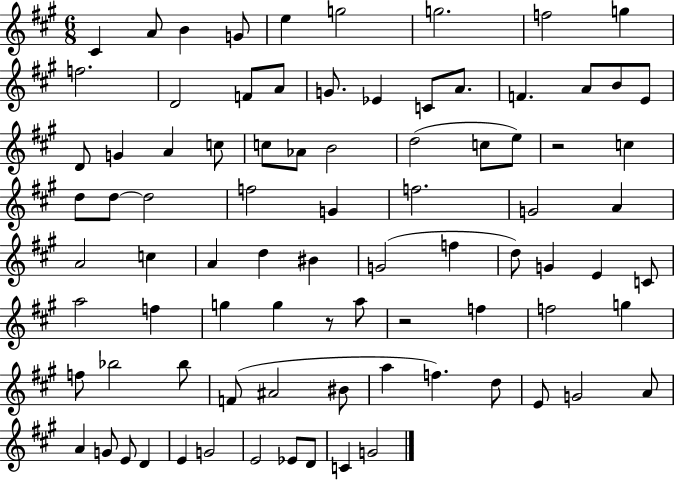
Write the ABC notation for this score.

X:1
T:
M:6/8
L:1/8
K:A
C2 A B2 =G | e2 =g4 | =g6 | =f4 =g2 |
=f6 | D4 =F A | =G3/2 _E2 =C A3/2 | =F3 A B E |
D =G2 A2 =c | =c _A B4 | (d4 =c e) | z4 =c2 |
d d- d4 | =f4 =G2 | =f6 | =G4 A2 |
A4 =c2 | A2 d2 ^B2 | (=G4 =f2 | d) =G2 E2 =C |
a4 =f2 | =g2 =g2 z a | z4 =f2 | =f4 =g2 |
=f _b4 _b | (=F ^A4 ^B | a2 =f3) d | E =G4 A |
A2 =G E D2 | E2 =G4 | E4 _E D | =C2 =G4 |]